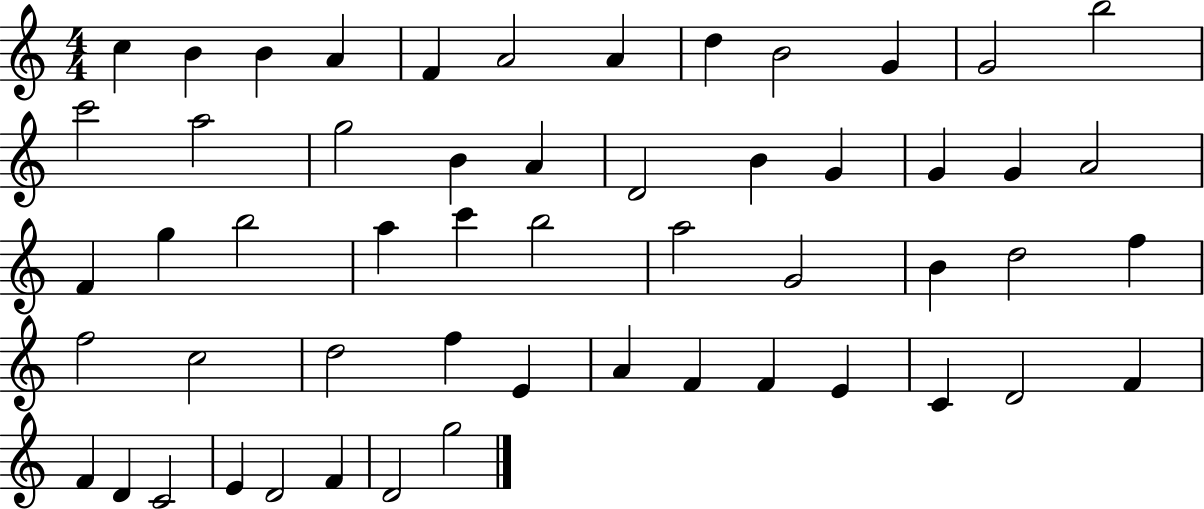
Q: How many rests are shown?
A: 0